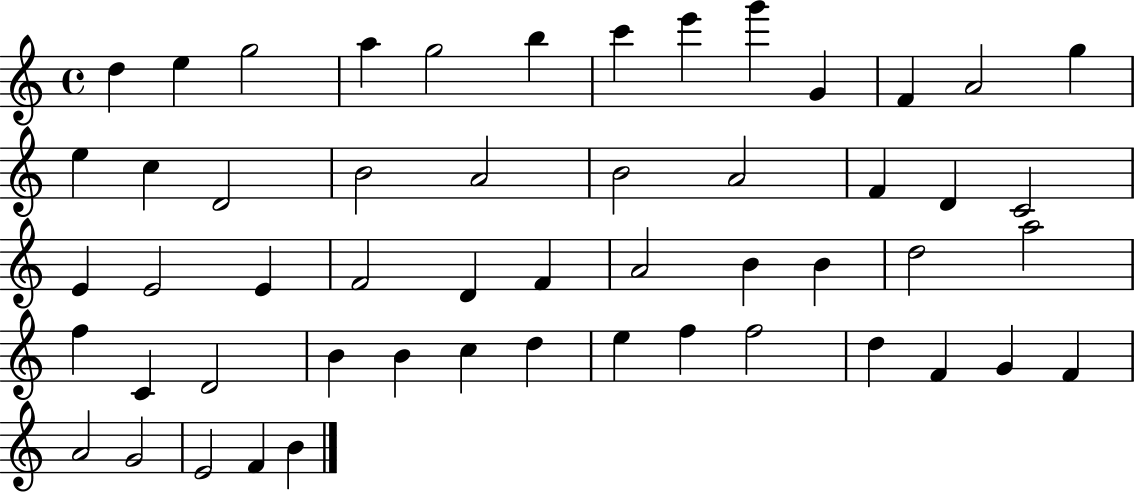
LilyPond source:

{
  \clef treble
  \time 4/4
  \defaultTimeSignature
  \key c \major
  d''4 e''4 g''2 | a''4 g''2 b''4 | c'''4 e'''4 g'''4 g'4 | f'4 a'2 g''4 | \break e''4 c''4 d'2 | b'2 a'2 | b'2 a'2 | f'4 d'4 c'2 | \break e'4 e'2 e'4 | f'2 d'4 f'4 | a'2 b'4 b'4 | d''2 a''2 | \break f''4 c'4 d'2 | b'4 b'4 c''4 d''4 | e''4 f''4 f''2 | d''4 f'4 g'4 f'4 | \break a'2 g'2 | e'2 f'4 b'4 | \bar "|."
}